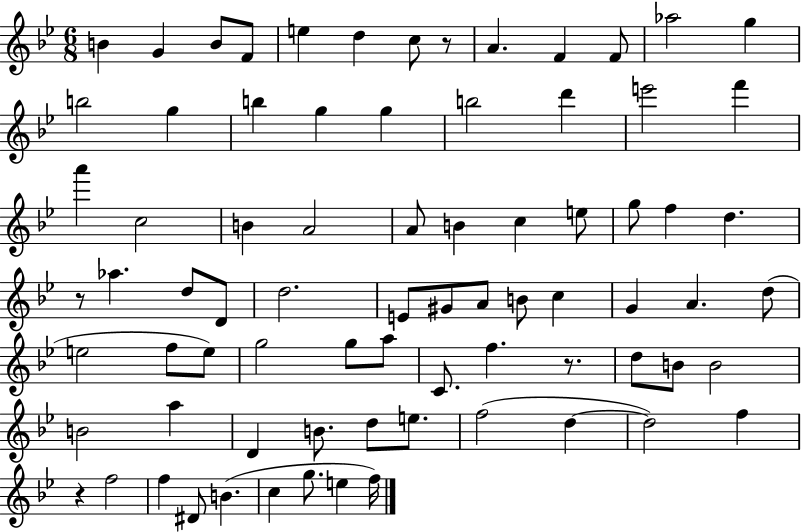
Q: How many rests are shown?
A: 4